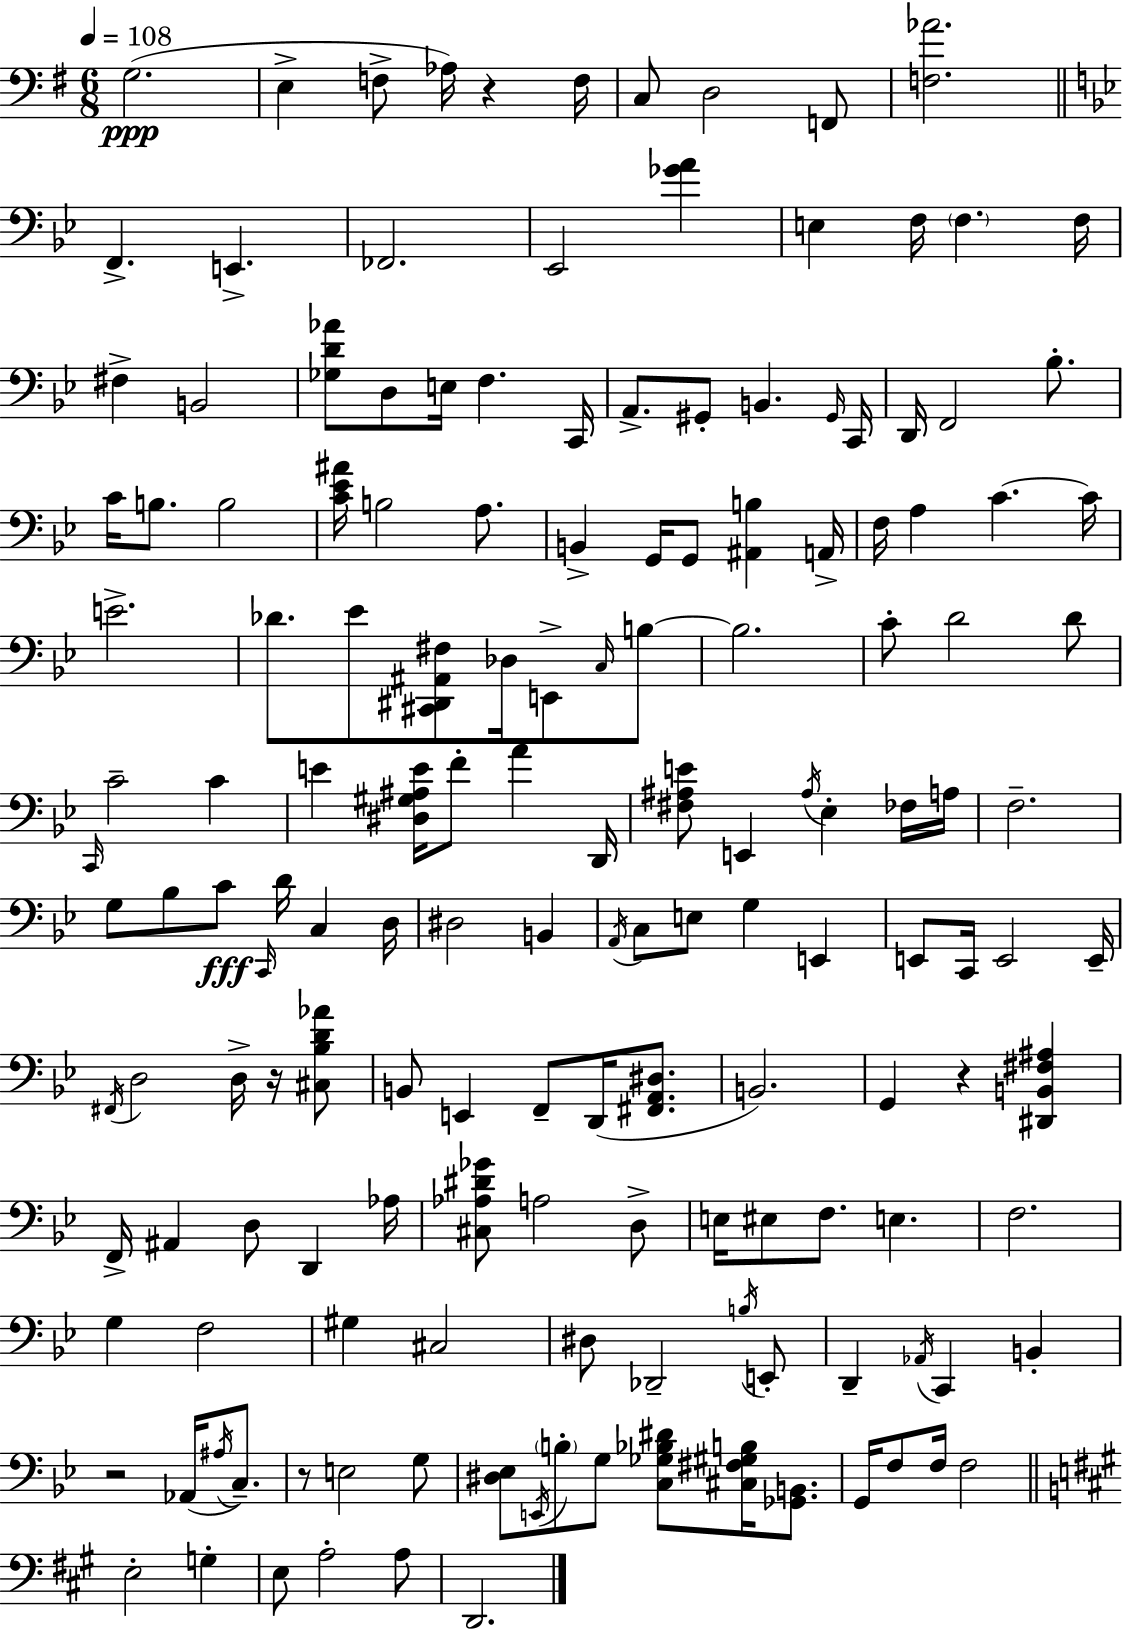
{
  \clef bass
  \numericTimeSignature
  \time 6/8
  \key e \minor
  \tempo 4 = 108
  g2.(\ppp | e4-> f8-> aes16) r4 f16 | c8 d2 f,8 | <f aes'>2. | \break \bar "||" \break \key bes \major f,4.-> e,4.-> | fes,2. | ees,2 <ges' a'>4 | e4 f16 \parenthesize f4. f16 | \break fis4-> b,2 | <ges d' aes'>8 d8 e16 f4. c,16 | a,8.-> gis,8-. b,4. \grace { gis,16 } c,16 | d,16 f,2 bes8.-. | \break c'16 b8. b2 | <c' ees' ais'>16 b2 a8. | b,4-> g,16 g,8 <ais, b>4 a,16-> | f16 a4 c'4.~ c'16 | \break e'2.-> | des'8. ees'8 <cis, dis, ais, fis>8 des16 e,8-> \grace { c16 } b8~ | b2. | c'8-. d'2 d'8 | \break \grace { c,16 } c'2-- c'4 | e'4 <dis gis ais e'>16 f'8-. a'4 d,16 | <fis ais e'>8 e,4 \acciaccatura { ais16 } ees4-. fes16 a16 | f2.-- | \break g8 bes8 c'8\fff \grace { c,16 } d'16 c4 d16 | dis2 b,4 | \acciaccatura { a,16 } c8 e8 g4 e,4 | e,8 c,16 e,2 e,16-- | \break \acciaccatura { fis,16 } d2 d16-> r16 <cis bes d' aes'>8 | b,8 e,4 f,8-- d,16( <fis, a, dis>8. | b,2.) | g,4 r4 <dis, b, fis ais>4 | \break f,16-> ais,4 d8 d,4 aes16 | <cis aes dis' ges'>8 a2 d8-> | e16 eis8 f8. e4. | f2. | \break g4 f2 | gis4 cis2 | dis8 des,2-- \acciaccatura { b16 } e,8-. | d,4-- \acciaccatura { aes,16 } c,4 b,4-. | \break r2 aes,16( \acciaccatura { ais16 } c8.--) | r8 e2 g8 | <dis ees>8 \acciaccatura { e,16 } \parenthesize b8-. g8 <c ges bes dis'>8 <cis fis gis b>16 <ges, b,>8. | g,16 f8 f16 f2 | \break \bar "||" \break \key a \major e2-. g4-. | e8 a2-. a8 | d,2. | \bar "|."
}